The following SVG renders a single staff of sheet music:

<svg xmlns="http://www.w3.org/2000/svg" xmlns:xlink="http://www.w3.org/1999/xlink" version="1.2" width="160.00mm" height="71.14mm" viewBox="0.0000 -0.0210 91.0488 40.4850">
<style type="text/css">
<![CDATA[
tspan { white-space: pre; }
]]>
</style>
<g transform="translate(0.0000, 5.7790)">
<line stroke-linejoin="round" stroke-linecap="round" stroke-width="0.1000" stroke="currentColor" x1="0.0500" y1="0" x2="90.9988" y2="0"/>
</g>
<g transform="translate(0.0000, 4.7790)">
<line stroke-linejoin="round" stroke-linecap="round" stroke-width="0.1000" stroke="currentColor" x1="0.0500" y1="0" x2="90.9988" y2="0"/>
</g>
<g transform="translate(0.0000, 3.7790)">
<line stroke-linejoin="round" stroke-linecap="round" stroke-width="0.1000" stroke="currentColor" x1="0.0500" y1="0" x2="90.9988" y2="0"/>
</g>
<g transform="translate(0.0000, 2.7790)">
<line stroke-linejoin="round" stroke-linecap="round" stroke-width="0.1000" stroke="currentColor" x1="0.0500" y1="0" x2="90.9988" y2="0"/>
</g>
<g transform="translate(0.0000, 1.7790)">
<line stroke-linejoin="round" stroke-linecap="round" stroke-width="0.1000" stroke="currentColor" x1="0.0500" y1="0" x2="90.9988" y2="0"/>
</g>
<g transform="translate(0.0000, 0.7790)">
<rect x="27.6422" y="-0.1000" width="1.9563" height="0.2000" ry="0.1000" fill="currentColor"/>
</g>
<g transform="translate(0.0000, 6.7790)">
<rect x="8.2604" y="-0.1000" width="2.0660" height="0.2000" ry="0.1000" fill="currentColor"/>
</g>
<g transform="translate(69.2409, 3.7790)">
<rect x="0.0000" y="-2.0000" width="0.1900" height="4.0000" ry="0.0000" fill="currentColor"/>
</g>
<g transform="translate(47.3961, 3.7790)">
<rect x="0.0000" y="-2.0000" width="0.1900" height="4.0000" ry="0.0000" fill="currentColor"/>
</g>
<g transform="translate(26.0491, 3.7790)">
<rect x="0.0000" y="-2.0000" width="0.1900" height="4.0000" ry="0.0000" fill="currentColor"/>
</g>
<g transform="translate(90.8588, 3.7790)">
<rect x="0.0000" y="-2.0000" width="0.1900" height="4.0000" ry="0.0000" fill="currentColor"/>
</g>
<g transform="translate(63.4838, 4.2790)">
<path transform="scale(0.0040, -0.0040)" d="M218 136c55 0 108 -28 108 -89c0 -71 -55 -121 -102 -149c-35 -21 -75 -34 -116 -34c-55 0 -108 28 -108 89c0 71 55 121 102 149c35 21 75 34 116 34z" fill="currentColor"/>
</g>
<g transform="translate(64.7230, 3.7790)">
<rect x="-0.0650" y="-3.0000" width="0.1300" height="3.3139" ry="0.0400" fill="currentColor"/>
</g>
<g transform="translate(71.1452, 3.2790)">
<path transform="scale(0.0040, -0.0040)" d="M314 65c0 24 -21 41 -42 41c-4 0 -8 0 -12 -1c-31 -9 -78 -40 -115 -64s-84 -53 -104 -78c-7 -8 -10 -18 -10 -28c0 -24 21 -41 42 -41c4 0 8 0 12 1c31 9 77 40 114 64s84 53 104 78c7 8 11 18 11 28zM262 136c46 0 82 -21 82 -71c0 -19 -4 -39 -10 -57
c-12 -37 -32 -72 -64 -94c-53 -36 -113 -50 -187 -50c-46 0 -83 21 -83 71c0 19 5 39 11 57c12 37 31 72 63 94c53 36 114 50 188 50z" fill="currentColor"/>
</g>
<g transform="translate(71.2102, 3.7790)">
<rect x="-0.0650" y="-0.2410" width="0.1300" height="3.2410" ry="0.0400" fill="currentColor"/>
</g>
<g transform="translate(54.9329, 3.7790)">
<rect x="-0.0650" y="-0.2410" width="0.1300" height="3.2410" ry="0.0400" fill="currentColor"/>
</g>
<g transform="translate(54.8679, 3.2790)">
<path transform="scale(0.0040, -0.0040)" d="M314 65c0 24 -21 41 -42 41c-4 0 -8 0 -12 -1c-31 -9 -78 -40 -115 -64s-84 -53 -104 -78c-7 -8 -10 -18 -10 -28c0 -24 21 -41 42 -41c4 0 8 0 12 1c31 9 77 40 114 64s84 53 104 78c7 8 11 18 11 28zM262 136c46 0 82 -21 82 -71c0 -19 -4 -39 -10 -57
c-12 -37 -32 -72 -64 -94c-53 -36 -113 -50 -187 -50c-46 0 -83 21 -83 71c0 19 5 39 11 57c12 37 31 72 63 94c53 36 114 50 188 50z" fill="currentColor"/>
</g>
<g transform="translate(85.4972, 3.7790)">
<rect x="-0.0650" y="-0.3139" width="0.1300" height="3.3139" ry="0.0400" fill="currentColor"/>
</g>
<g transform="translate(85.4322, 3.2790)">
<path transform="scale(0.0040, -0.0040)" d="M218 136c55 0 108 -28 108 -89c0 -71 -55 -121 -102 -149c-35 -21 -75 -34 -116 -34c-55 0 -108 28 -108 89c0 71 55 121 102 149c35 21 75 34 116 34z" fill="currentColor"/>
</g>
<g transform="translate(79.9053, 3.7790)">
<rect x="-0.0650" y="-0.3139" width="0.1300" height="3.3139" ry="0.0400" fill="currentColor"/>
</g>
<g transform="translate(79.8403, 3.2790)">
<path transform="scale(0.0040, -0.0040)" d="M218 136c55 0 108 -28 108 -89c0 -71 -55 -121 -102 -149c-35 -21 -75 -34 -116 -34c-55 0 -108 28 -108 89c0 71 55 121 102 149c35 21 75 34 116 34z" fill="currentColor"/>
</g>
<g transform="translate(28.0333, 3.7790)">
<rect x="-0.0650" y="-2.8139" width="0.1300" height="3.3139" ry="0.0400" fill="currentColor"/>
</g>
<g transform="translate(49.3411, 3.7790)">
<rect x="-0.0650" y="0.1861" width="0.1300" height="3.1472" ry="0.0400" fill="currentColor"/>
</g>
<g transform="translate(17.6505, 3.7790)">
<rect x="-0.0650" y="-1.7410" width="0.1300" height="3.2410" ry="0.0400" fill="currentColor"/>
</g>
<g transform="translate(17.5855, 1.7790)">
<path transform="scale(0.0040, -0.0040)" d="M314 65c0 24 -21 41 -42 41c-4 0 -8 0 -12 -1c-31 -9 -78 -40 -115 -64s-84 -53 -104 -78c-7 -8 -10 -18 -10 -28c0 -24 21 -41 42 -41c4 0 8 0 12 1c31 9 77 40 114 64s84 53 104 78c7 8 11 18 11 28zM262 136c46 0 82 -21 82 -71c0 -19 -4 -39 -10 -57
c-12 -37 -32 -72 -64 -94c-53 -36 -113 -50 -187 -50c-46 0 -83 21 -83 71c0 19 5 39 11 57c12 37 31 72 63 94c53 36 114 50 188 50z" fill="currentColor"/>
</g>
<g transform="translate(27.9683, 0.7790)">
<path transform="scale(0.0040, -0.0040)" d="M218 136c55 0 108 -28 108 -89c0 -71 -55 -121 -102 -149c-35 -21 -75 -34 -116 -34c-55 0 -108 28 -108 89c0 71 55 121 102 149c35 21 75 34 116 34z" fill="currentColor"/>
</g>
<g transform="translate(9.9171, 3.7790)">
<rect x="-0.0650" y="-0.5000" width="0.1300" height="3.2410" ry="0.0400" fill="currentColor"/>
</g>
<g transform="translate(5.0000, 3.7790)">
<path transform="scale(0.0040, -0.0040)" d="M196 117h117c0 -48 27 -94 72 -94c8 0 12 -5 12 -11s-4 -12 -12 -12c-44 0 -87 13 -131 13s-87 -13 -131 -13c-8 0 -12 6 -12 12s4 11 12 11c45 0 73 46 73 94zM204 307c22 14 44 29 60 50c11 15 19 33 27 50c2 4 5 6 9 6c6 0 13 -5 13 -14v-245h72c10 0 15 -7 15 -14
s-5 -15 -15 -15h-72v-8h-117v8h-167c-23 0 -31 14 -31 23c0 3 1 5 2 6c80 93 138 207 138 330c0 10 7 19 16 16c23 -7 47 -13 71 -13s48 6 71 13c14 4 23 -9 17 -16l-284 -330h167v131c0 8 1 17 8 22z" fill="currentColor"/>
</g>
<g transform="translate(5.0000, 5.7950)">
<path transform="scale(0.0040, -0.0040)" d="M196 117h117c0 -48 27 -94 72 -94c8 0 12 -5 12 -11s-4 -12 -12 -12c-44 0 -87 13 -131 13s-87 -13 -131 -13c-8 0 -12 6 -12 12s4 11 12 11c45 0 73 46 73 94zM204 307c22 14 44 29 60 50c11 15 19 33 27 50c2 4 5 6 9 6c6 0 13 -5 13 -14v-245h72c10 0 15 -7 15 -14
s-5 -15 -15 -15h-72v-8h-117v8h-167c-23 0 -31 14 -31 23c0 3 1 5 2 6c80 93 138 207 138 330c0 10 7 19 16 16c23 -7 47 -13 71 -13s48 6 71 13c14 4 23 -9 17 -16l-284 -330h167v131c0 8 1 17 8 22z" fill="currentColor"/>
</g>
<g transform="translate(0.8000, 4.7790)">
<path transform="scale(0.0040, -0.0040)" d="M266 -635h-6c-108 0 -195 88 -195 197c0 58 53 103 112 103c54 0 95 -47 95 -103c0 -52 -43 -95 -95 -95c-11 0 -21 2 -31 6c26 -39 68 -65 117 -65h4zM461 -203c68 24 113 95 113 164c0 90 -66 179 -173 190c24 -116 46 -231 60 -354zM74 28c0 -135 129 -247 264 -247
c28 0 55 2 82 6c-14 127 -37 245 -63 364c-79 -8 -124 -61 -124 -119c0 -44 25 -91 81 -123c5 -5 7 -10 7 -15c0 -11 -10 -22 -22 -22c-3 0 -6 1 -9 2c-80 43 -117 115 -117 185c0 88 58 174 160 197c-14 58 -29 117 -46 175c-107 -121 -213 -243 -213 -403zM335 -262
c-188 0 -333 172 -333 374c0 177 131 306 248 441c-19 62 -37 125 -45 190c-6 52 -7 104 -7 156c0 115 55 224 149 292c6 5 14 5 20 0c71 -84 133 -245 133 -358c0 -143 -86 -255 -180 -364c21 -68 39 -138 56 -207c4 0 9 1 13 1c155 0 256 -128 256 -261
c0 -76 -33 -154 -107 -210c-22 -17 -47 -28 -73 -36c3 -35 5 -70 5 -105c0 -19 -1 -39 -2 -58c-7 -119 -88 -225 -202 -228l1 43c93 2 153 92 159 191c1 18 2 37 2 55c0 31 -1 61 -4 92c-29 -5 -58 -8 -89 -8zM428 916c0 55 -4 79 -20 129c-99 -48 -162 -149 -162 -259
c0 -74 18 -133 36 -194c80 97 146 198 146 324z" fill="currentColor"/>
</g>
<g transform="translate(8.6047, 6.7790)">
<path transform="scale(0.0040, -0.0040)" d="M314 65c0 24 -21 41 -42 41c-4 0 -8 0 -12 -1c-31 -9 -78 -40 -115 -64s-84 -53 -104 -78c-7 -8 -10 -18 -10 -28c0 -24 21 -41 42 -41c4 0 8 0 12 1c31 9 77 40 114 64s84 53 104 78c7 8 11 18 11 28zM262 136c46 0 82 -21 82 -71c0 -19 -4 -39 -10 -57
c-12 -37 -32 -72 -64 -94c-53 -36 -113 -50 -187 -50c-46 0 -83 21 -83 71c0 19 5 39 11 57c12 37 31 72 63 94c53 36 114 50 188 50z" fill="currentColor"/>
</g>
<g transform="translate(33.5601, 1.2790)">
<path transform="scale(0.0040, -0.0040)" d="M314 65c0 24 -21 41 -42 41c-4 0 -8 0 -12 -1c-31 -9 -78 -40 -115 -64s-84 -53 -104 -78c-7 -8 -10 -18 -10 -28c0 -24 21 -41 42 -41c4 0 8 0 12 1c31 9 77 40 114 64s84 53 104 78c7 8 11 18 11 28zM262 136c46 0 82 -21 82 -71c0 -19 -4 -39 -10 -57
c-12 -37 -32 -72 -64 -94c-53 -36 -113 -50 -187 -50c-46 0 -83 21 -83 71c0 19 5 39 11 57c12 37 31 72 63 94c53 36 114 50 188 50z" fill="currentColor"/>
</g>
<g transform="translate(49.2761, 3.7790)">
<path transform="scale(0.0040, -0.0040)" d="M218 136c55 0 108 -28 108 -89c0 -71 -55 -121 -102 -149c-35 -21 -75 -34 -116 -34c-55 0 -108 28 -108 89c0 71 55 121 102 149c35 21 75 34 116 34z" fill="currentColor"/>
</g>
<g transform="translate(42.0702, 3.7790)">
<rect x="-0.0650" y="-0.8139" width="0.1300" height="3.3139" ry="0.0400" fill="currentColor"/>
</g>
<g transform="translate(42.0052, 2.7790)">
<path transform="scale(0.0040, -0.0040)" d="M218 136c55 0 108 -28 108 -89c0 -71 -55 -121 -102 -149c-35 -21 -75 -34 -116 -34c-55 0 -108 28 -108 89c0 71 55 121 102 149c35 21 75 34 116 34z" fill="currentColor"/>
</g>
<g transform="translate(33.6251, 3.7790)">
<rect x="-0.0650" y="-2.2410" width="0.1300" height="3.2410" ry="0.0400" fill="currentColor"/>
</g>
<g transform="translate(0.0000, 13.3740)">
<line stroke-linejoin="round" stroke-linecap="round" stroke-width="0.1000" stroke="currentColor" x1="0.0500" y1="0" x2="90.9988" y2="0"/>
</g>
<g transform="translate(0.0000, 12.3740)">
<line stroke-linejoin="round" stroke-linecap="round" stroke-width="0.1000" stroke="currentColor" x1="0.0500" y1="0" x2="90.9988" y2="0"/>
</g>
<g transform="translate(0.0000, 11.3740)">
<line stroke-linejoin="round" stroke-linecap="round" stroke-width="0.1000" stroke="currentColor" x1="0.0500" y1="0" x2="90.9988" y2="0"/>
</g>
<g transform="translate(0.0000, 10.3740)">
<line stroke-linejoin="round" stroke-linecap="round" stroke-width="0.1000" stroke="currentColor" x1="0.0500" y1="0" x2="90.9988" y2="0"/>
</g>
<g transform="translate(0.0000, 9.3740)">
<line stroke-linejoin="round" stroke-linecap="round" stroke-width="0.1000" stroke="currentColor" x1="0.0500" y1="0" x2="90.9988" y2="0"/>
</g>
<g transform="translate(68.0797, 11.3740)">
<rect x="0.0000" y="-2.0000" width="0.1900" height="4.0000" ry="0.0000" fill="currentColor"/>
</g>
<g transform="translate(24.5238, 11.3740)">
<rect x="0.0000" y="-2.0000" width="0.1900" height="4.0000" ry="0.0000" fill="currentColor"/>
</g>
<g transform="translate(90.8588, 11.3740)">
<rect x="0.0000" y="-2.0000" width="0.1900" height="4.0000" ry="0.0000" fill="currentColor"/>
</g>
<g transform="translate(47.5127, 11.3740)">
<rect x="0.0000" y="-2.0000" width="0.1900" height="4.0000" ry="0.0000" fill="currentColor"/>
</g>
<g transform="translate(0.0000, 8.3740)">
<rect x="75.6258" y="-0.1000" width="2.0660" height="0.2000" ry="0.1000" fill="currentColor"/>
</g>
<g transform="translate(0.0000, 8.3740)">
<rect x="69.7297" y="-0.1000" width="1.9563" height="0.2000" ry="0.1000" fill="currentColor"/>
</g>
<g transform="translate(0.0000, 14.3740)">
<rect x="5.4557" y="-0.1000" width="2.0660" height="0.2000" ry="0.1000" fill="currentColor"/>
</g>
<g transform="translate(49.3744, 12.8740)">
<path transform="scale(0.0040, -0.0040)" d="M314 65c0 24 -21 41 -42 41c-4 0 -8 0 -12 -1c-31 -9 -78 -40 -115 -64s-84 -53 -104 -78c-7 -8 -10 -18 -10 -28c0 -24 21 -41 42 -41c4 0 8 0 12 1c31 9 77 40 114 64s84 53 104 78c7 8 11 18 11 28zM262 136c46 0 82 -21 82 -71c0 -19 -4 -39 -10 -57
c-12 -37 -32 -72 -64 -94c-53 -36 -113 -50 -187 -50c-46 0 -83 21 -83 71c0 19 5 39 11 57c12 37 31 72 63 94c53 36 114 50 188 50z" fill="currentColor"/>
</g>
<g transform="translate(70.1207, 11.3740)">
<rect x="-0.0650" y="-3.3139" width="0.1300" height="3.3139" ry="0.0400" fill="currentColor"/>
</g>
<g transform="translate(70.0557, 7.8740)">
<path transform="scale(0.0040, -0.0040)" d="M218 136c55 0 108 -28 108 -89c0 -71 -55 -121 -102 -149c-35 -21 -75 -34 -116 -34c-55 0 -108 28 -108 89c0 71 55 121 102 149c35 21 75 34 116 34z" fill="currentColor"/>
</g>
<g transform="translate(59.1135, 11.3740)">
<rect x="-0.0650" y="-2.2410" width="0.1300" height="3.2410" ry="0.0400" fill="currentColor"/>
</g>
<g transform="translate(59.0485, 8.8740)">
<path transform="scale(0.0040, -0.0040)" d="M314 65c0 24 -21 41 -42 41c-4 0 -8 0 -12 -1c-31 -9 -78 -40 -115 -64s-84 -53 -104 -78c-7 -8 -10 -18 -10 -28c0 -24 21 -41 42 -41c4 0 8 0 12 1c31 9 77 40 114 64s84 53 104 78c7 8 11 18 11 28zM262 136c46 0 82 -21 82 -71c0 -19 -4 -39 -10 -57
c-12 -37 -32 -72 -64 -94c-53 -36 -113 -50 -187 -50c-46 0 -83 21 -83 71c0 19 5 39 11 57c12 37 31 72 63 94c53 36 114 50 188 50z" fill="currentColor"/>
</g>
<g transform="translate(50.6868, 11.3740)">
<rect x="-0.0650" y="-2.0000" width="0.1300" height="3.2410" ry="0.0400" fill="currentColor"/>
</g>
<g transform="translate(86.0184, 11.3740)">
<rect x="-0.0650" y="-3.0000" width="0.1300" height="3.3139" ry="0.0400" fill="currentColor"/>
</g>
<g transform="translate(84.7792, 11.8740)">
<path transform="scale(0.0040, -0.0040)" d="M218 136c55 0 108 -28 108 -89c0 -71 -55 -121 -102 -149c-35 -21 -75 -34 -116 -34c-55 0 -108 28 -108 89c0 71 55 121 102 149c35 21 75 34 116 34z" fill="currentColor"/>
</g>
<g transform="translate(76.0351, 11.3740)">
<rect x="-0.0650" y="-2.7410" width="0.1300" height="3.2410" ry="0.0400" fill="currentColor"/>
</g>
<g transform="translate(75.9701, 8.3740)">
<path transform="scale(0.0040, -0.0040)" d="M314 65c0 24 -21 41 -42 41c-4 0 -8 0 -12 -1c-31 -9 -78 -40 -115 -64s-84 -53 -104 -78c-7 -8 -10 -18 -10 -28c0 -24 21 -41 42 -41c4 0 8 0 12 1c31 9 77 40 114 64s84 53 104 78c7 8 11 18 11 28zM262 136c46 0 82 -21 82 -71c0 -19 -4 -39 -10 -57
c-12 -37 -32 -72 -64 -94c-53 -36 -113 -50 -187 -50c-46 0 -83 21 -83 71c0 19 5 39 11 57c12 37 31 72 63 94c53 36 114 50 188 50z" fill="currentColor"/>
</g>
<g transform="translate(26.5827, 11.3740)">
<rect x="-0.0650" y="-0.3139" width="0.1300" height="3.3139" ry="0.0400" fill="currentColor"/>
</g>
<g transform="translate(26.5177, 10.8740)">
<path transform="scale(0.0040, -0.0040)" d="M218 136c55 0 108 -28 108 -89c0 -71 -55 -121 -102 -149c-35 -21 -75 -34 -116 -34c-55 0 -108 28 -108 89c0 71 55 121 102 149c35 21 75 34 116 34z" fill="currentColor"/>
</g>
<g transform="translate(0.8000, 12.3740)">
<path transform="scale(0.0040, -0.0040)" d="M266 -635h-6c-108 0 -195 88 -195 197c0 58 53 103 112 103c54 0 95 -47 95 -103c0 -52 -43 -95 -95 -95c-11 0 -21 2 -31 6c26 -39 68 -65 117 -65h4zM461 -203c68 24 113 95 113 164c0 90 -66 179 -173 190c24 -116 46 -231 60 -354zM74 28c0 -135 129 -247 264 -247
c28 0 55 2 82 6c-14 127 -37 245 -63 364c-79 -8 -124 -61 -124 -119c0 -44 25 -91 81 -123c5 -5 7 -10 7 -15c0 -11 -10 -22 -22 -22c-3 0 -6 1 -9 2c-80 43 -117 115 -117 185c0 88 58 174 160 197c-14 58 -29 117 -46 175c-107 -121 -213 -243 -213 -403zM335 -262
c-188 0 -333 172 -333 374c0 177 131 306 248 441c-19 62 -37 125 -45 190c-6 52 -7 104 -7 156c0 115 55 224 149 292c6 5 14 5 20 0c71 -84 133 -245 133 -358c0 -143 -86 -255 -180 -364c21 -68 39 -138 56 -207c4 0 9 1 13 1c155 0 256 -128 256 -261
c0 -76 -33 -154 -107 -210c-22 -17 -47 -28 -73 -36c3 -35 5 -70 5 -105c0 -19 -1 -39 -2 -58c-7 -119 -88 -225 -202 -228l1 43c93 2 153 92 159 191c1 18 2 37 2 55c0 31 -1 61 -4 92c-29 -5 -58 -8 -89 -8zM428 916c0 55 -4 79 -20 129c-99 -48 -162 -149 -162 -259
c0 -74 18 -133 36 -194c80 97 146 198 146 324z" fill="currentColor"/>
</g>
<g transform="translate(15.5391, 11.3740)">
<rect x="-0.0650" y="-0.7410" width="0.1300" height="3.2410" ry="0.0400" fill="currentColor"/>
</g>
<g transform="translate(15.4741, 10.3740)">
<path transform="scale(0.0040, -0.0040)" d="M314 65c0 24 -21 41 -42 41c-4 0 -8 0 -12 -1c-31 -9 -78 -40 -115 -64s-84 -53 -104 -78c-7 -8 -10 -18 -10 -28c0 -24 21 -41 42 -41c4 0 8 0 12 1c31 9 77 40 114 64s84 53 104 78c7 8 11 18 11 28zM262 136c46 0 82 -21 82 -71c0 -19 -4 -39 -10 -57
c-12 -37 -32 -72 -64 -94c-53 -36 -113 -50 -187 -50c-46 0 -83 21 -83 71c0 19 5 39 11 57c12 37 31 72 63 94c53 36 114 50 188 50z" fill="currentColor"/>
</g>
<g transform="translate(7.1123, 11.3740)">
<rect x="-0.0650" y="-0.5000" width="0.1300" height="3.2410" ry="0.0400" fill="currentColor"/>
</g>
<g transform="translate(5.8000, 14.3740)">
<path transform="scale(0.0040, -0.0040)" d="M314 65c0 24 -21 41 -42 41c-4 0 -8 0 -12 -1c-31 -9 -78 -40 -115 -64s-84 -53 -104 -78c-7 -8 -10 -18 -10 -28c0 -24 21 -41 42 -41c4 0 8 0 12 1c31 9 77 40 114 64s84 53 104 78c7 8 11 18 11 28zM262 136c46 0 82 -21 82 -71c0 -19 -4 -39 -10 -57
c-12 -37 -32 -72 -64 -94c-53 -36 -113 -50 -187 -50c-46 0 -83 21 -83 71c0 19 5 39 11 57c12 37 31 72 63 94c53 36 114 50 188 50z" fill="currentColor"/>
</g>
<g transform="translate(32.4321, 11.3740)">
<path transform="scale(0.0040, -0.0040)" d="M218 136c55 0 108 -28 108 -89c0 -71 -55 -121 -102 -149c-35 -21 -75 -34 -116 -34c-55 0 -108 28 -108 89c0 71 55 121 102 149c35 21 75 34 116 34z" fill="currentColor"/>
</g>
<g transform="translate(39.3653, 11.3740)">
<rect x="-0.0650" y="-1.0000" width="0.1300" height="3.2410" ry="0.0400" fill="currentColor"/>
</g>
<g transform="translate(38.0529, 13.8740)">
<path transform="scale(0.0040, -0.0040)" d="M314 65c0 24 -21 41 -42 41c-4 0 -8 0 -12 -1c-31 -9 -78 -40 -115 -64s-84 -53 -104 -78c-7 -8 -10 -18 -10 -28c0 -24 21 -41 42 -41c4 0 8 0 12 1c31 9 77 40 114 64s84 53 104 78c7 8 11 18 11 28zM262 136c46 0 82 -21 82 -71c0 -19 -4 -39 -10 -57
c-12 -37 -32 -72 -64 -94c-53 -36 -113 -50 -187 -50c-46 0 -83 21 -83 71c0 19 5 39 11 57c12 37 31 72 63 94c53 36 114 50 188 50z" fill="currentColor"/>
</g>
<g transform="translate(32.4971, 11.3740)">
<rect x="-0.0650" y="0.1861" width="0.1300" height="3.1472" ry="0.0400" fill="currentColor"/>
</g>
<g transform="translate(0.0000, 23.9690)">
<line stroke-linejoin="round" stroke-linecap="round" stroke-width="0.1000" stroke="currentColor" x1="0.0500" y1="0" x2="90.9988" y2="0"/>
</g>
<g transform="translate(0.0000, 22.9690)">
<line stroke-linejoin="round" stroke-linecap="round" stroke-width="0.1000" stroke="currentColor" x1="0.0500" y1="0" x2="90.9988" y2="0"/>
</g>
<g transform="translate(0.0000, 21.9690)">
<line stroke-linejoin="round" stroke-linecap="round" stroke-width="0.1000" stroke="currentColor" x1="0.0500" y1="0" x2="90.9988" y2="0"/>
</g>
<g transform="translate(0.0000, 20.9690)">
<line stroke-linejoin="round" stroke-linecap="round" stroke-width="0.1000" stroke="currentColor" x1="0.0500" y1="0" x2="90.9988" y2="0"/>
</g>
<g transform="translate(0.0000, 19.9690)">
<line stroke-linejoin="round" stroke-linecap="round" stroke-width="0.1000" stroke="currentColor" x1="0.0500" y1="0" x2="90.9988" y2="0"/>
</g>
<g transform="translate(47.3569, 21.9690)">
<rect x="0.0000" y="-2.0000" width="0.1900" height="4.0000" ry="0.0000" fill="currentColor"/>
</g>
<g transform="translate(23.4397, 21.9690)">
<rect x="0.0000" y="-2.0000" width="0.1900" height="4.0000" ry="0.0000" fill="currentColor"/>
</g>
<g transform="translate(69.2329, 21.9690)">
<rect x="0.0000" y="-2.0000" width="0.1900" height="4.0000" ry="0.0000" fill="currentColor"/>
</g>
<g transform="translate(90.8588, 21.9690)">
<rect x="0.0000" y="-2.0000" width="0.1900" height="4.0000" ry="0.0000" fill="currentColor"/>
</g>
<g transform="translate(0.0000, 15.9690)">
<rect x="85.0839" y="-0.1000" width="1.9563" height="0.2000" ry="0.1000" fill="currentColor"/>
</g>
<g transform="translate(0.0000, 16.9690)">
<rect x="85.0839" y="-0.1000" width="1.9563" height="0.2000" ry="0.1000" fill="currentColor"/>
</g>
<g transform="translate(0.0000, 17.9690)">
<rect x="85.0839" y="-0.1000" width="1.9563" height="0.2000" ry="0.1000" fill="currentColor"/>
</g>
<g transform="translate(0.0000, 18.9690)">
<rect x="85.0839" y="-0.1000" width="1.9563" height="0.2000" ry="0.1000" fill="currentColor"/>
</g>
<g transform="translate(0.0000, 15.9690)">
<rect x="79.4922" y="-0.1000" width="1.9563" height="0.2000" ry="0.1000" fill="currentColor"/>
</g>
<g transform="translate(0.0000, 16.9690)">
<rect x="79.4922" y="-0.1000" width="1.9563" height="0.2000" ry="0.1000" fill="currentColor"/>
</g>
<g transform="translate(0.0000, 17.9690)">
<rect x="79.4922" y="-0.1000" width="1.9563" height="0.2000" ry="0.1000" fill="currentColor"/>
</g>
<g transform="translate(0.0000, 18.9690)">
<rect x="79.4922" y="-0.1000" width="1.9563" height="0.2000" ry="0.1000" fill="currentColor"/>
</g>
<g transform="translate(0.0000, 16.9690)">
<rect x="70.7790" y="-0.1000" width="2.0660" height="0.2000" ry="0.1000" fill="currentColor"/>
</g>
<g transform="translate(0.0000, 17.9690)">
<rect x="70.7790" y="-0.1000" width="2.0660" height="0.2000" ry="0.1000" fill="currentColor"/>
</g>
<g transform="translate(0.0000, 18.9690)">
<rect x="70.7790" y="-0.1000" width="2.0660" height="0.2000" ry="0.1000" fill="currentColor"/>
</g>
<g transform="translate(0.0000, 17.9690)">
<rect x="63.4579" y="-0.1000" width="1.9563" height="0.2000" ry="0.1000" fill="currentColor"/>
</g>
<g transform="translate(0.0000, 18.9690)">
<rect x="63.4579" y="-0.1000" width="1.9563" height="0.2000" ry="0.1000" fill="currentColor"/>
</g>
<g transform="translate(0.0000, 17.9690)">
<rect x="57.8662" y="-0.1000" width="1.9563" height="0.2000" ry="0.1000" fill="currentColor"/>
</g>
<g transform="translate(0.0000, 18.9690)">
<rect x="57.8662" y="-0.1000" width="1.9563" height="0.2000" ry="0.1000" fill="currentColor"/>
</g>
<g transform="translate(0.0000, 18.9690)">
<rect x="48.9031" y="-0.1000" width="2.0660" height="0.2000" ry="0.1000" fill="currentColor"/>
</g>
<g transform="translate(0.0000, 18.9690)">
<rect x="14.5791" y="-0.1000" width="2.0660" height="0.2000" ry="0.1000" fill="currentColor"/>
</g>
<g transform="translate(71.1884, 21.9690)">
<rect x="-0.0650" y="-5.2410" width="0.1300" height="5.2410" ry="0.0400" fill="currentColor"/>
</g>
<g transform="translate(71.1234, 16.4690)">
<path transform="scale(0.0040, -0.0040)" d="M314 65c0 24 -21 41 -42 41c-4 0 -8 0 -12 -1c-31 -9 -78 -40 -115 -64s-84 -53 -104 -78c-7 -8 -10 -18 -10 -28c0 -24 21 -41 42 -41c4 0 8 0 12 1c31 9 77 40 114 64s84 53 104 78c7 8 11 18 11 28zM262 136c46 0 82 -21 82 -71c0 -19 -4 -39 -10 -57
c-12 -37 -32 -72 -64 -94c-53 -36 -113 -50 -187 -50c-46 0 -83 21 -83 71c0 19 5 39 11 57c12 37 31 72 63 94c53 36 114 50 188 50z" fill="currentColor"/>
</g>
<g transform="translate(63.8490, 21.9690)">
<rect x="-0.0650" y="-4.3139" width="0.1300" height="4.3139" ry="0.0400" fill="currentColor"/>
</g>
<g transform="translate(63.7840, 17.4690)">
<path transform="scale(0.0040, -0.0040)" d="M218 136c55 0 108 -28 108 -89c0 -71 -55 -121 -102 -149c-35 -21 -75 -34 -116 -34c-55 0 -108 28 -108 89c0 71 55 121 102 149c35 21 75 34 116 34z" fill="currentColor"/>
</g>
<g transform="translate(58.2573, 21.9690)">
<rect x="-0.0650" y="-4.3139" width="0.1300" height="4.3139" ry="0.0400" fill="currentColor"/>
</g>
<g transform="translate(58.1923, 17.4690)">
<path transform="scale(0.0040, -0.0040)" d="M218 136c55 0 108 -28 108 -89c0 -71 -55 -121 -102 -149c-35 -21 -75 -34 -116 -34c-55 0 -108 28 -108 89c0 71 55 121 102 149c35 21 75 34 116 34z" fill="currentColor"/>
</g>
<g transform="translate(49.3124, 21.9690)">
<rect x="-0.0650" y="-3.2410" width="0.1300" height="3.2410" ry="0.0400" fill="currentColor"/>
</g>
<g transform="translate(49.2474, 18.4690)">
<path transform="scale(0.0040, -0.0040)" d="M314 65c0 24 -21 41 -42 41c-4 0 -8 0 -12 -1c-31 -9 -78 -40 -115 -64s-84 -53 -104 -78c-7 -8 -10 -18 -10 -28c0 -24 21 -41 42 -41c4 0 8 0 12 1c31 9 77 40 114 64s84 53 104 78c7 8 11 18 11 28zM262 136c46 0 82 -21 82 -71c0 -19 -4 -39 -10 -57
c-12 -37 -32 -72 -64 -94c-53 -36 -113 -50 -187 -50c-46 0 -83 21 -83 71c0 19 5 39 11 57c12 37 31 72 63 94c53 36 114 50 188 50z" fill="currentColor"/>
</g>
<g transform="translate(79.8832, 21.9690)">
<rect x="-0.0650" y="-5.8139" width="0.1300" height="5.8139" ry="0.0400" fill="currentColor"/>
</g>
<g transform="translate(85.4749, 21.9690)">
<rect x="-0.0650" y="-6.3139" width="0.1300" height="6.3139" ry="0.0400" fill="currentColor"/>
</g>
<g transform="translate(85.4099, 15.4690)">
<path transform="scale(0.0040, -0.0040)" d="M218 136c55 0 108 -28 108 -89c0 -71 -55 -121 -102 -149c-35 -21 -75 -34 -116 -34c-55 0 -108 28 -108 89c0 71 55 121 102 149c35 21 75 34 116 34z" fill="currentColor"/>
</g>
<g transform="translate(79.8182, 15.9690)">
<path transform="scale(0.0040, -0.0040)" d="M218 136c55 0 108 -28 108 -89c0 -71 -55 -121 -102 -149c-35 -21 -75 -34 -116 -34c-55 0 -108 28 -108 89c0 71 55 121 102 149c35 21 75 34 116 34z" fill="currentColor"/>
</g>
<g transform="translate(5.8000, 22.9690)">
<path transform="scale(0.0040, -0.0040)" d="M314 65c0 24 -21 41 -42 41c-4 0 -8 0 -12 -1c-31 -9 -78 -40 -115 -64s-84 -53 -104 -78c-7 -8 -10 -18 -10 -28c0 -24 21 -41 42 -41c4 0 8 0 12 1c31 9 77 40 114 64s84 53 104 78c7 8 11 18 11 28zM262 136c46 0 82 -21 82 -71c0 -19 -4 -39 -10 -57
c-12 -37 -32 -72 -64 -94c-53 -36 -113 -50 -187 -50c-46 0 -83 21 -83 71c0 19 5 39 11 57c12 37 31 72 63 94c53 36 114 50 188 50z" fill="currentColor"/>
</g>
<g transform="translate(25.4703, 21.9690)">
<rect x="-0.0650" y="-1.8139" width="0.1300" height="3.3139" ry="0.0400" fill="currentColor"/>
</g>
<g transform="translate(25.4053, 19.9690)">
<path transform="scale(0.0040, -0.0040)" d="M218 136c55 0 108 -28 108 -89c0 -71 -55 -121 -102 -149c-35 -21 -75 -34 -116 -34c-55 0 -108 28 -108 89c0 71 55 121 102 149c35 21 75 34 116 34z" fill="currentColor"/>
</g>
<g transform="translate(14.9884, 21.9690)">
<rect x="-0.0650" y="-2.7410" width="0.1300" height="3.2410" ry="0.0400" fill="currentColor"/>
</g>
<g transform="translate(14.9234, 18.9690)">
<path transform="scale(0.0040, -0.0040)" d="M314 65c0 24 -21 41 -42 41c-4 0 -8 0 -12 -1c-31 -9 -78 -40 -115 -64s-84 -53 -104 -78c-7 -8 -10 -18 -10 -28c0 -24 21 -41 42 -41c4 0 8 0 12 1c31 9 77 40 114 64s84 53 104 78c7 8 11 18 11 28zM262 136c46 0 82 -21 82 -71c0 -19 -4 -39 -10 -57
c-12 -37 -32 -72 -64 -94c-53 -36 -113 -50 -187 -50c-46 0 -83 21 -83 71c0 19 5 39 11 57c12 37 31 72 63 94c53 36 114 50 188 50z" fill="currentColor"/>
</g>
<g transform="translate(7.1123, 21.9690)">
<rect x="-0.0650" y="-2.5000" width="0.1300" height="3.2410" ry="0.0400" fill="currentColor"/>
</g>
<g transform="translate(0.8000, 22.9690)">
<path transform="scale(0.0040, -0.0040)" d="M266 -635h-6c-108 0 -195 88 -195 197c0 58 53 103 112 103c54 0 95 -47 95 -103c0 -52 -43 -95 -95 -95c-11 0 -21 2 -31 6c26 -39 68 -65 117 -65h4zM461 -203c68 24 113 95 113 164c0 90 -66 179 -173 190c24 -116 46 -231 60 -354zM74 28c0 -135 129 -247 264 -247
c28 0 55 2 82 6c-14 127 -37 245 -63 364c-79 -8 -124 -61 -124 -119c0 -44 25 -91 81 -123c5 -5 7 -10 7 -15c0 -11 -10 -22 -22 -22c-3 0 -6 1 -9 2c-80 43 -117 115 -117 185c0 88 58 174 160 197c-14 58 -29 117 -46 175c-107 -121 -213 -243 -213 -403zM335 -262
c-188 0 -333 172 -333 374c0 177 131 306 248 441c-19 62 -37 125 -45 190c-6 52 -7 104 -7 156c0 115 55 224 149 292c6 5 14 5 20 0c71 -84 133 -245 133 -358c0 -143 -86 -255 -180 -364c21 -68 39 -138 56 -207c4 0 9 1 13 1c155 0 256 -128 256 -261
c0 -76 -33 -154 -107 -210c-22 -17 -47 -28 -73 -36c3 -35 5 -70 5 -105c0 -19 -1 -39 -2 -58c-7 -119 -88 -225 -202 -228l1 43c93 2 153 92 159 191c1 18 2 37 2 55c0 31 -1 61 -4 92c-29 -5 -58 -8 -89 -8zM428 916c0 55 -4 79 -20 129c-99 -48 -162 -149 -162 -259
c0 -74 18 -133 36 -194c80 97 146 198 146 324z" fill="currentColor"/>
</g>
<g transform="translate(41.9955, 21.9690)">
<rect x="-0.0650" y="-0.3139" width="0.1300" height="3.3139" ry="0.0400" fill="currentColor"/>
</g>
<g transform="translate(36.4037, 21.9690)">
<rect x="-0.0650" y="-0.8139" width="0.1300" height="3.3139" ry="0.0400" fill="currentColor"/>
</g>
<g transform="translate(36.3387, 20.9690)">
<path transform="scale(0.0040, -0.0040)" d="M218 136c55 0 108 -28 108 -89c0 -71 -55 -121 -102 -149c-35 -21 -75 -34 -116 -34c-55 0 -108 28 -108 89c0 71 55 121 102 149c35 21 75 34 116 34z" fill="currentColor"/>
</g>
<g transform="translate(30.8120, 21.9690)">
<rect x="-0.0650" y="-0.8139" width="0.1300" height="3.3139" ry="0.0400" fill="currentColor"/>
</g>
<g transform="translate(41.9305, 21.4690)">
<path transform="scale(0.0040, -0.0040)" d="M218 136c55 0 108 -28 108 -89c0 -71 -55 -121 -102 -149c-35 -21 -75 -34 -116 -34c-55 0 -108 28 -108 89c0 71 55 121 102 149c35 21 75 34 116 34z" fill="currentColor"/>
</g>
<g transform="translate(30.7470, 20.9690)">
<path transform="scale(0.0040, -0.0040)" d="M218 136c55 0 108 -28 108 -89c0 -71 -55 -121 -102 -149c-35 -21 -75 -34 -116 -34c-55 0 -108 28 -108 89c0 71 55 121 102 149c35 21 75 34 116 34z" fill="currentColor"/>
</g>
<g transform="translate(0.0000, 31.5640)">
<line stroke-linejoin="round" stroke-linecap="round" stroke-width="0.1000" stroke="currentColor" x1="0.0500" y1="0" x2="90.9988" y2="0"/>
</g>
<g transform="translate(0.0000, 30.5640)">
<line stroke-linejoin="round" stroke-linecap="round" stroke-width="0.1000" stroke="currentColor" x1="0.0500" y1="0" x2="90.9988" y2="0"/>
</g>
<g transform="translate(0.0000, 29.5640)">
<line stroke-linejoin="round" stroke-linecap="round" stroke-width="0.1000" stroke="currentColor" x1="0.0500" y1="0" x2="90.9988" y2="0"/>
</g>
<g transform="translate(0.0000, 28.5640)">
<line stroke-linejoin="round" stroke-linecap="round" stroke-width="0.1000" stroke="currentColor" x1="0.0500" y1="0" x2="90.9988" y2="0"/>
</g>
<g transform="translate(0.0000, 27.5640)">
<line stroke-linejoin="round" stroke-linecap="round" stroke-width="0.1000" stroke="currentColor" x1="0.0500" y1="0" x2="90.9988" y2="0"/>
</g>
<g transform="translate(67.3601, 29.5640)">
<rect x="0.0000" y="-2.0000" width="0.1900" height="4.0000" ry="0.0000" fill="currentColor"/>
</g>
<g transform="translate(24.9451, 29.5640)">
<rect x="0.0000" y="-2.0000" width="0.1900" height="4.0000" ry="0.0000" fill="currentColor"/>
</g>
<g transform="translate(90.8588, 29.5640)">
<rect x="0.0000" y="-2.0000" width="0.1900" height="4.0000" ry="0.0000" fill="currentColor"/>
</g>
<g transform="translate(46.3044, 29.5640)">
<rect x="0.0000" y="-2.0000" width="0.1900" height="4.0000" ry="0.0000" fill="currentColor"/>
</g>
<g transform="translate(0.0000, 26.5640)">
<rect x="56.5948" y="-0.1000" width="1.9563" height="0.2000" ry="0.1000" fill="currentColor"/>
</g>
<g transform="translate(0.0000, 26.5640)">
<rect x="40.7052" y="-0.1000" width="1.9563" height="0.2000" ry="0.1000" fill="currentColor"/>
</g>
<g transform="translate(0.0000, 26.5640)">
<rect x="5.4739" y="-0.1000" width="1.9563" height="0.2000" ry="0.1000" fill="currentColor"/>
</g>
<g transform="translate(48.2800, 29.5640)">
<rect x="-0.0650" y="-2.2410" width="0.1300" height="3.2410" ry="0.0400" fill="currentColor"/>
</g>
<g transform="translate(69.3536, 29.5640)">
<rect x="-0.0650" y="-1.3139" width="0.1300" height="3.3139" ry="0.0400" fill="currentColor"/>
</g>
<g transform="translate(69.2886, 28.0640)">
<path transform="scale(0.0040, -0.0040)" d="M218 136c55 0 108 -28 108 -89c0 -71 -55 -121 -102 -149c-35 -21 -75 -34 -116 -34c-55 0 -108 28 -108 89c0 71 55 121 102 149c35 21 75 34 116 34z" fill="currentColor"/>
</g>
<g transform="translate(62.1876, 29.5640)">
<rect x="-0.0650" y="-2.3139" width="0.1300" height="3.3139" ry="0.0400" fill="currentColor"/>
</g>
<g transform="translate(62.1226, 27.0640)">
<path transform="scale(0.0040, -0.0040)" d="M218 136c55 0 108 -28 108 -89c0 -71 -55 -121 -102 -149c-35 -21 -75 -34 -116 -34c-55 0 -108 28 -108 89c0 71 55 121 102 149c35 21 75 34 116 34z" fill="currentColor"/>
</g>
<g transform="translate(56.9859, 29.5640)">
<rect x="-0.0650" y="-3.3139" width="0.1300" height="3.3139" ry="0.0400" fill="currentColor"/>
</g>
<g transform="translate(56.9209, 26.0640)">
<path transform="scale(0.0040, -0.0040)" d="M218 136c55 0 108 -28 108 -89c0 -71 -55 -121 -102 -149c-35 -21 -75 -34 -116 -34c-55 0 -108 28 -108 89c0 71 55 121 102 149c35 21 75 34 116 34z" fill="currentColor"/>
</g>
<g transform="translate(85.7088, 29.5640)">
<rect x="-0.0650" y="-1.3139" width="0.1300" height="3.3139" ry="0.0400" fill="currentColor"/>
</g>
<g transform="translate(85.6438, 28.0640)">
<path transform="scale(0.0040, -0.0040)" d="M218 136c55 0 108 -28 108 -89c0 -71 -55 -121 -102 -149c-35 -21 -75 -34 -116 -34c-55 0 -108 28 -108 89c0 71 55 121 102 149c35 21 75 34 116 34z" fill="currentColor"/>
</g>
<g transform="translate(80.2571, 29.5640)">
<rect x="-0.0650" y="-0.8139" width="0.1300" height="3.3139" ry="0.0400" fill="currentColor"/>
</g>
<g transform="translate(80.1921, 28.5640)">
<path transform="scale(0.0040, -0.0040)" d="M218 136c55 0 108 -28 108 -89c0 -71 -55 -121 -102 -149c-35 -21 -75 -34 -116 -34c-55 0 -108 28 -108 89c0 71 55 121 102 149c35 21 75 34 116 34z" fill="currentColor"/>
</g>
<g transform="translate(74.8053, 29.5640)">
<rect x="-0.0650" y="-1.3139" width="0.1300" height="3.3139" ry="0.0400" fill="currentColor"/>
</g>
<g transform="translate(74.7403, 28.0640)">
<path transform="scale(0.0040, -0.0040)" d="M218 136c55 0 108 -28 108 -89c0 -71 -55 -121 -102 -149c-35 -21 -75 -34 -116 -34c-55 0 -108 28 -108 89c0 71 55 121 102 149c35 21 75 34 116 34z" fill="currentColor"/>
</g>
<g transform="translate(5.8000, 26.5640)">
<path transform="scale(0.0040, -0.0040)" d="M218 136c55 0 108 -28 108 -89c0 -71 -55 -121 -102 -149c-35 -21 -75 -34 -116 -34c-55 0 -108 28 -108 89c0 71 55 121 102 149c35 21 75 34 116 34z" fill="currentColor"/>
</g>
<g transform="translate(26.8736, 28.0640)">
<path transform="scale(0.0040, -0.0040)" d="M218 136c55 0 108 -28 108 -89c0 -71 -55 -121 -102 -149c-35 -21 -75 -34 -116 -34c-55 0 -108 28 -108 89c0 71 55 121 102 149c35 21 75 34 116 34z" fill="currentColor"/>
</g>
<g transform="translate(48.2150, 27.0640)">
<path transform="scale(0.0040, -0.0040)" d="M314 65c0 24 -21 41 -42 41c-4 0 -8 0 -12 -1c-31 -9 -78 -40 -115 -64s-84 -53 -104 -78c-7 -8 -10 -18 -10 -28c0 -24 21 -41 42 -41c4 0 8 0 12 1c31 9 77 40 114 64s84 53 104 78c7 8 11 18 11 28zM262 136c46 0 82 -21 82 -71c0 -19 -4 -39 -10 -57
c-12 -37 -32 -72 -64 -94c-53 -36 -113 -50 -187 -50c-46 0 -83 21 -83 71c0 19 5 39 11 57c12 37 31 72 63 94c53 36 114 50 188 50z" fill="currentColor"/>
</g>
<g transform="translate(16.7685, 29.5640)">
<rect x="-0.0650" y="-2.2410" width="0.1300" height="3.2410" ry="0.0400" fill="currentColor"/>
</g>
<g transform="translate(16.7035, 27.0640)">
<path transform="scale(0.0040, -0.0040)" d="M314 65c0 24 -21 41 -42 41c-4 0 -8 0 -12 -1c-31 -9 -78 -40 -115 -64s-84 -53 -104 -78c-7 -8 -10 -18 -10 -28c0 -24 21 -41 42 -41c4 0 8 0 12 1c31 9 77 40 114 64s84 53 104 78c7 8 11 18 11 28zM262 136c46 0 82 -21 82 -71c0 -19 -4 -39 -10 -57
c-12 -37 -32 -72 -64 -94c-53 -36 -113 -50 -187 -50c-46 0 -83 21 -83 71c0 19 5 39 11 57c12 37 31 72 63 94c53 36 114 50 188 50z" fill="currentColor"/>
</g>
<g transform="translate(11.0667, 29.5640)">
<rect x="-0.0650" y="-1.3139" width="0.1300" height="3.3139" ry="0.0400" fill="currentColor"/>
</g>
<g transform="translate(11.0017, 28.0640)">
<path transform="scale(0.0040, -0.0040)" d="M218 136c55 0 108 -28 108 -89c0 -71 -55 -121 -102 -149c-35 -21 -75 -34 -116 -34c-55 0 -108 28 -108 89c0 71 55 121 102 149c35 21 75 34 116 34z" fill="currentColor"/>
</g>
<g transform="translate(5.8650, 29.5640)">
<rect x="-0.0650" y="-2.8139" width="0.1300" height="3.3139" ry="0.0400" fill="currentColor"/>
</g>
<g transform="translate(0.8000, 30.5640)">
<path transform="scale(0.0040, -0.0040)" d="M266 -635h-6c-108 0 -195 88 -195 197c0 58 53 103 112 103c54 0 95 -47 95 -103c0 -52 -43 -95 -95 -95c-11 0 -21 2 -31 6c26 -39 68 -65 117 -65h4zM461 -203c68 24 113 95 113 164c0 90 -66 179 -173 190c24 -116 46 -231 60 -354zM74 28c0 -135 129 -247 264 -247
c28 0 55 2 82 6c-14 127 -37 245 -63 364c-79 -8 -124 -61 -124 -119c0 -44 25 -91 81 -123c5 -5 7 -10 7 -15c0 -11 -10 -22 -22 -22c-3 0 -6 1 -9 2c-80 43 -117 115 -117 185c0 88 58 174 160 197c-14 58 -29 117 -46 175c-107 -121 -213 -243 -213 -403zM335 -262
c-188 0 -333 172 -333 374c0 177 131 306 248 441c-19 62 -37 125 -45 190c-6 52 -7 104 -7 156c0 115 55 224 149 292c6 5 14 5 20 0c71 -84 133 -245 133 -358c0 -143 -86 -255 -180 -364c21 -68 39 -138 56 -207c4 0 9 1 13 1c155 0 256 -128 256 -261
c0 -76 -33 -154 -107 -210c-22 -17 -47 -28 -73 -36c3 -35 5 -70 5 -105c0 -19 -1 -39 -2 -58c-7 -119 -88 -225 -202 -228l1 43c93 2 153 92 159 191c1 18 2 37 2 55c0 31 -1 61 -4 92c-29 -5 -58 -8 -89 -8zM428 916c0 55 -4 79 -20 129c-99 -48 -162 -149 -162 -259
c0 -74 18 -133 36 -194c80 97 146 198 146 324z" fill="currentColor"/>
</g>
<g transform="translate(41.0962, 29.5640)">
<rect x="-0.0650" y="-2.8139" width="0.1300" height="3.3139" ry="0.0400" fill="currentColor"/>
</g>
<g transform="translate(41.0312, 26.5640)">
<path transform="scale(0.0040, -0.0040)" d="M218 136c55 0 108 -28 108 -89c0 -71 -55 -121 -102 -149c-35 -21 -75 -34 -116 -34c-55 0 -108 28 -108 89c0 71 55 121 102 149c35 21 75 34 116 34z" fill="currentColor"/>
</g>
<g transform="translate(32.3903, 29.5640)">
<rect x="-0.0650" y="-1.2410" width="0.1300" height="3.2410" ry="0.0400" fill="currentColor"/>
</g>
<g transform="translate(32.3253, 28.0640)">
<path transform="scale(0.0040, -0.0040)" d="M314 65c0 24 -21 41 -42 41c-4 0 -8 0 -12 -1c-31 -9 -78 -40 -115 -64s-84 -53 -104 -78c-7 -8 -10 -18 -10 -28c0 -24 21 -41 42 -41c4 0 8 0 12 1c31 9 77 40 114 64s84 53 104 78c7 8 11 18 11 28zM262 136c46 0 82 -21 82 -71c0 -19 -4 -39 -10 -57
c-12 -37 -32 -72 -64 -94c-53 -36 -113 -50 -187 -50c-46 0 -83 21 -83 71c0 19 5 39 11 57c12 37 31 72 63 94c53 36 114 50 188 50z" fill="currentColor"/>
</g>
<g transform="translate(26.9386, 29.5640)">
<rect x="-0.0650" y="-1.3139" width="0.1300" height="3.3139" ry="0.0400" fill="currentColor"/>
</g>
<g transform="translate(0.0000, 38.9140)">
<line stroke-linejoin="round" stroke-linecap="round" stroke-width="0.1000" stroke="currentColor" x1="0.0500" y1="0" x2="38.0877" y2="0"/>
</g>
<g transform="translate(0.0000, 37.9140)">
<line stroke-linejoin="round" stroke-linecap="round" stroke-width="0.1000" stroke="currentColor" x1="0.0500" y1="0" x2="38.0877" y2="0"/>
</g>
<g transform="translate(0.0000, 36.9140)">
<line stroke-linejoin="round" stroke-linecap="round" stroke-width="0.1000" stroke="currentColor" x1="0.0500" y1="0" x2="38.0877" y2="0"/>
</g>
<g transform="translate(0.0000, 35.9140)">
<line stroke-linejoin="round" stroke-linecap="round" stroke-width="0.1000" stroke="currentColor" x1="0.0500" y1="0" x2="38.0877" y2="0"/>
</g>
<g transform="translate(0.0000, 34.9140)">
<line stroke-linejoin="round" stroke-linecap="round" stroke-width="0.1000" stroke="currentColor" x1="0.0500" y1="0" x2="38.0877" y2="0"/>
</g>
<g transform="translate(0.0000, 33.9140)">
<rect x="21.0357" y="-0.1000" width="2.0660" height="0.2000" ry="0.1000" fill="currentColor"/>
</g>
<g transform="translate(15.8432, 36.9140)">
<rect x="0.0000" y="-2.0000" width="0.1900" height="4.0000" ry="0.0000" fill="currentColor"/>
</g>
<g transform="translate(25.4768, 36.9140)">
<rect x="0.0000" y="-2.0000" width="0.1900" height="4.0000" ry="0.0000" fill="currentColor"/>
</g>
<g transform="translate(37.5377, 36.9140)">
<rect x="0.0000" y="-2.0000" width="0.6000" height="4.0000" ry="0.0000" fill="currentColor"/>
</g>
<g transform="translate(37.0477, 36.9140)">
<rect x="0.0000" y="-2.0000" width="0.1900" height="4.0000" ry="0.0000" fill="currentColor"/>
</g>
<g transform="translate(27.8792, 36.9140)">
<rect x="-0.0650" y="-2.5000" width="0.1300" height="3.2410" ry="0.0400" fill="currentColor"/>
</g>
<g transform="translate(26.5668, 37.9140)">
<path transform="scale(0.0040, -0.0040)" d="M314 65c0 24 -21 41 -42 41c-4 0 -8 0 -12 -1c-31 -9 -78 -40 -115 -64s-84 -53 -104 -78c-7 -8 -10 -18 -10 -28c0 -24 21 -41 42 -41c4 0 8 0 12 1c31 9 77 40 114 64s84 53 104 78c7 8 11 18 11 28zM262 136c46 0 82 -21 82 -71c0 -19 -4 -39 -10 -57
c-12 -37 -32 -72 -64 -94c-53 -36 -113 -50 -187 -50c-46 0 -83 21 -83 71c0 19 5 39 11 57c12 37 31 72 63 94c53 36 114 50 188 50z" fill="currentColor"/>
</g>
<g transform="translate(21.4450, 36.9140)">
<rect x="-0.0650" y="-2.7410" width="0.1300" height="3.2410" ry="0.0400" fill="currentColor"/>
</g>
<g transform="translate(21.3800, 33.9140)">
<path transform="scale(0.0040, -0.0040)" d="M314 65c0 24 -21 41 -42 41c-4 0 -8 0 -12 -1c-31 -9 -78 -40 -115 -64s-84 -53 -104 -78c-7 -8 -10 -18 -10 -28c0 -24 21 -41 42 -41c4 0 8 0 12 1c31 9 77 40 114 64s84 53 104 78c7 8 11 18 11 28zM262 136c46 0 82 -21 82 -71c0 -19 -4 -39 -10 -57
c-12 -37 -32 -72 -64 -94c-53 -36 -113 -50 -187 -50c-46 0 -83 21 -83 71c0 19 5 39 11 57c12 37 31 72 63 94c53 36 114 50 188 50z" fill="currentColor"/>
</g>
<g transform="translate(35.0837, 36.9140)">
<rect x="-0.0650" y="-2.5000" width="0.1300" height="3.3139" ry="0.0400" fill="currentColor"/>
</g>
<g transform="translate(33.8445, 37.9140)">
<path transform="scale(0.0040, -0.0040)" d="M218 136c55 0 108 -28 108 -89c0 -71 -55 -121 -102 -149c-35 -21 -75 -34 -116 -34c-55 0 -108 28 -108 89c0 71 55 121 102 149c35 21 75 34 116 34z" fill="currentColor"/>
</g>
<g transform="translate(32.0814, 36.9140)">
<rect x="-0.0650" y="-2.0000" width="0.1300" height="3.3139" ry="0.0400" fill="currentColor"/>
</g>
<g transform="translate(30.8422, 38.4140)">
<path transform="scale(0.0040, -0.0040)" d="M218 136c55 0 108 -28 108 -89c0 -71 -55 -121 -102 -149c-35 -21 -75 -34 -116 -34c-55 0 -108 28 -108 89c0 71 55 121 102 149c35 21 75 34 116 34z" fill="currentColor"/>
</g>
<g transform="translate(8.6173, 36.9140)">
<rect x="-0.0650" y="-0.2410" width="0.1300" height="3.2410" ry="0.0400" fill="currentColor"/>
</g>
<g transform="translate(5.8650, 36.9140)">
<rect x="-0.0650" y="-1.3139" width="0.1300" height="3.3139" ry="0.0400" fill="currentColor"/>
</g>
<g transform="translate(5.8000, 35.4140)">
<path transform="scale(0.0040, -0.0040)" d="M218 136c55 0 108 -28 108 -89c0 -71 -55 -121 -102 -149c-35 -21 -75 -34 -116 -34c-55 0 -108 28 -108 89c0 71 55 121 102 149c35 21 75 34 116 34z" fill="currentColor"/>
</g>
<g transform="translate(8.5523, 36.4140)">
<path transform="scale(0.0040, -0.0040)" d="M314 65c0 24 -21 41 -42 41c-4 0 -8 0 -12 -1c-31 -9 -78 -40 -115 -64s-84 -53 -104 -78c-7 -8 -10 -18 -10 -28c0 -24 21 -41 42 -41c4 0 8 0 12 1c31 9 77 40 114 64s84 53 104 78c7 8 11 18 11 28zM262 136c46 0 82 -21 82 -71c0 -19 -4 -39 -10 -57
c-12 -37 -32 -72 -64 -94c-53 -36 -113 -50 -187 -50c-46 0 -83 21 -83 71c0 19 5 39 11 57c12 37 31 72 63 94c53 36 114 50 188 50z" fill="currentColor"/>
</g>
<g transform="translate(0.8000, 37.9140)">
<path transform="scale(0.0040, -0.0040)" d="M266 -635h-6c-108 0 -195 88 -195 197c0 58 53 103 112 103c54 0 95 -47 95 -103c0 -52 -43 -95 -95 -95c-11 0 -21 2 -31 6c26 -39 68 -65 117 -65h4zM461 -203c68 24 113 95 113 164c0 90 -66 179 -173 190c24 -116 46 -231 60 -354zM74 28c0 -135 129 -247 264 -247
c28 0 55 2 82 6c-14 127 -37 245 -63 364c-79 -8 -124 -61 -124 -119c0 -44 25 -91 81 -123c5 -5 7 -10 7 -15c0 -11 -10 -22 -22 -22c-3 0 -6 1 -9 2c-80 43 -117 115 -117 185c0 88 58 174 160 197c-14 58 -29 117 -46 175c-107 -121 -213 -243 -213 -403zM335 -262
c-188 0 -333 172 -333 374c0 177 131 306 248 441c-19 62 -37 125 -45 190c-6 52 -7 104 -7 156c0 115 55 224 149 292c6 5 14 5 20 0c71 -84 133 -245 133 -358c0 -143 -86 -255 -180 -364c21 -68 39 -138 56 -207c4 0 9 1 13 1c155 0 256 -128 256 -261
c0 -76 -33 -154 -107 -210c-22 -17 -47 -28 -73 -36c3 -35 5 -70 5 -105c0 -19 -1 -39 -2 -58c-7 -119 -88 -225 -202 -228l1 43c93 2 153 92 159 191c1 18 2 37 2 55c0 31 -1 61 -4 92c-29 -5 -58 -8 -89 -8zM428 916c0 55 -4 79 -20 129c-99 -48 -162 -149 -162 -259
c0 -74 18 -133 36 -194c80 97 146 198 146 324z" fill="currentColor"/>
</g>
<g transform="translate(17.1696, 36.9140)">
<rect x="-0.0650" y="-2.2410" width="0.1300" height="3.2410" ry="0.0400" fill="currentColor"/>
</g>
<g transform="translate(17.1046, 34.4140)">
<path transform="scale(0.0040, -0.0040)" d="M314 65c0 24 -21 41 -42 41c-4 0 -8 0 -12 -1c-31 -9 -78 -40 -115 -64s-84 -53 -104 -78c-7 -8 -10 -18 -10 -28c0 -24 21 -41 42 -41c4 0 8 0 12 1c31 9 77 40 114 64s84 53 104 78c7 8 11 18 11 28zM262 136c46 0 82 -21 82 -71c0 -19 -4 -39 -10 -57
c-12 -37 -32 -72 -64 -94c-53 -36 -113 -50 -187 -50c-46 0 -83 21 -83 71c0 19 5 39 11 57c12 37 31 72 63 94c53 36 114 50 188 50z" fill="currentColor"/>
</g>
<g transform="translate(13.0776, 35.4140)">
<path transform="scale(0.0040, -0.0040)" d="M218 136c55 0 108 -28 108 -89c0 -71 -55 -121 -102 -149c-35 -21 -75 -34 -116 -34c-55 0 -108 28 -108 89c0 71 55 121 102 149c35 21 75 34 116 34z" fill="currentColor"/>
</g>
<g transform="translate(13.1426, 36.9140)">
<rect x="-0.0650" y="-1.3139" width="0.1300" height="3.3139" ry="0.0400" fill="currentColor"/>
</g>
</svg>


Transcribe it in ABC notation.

X:1
T:
M:4/4
L:1/8
K:C
C4 f4 | a2 g4 d2 | B2 c4 A2 | c4 c2 c2 |
C4 d4 | c2 B2 D4 | F4 g4 | b2 a4 A2 |
G4 a4 | f2 d2 d2 c2 | b4 d'2 d'2 | f'4 g'2 a'2 |
a2 e2 g4 | e2 e4 a2 | g4 b2 g2 | e2 e2 d2 e2 |
e2 c4 e2 | g4 a4 | G4 F2 G2 |]